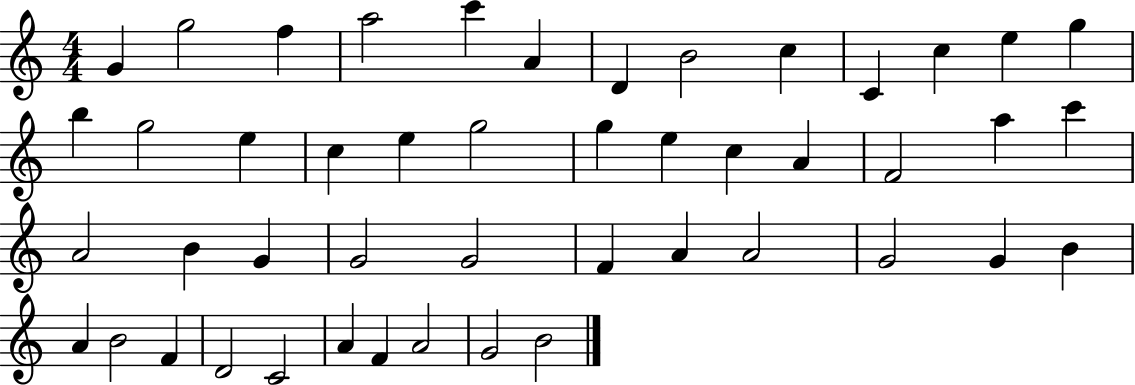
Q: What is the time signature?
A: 4/4